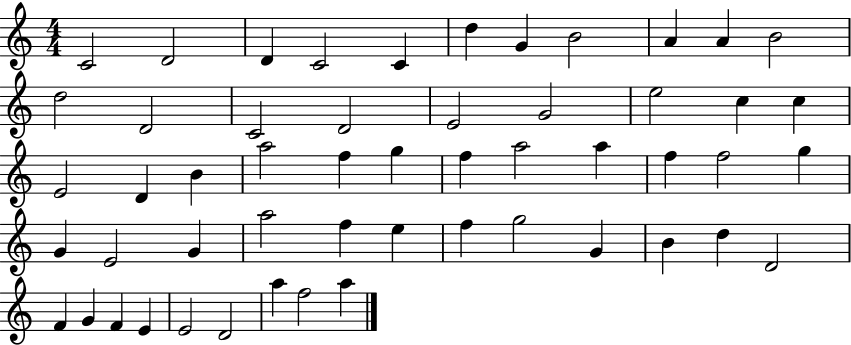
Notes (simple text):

C4/h D4/h D4/q C4/h C4/q D5/q G4/q B4/h A4/q A4/q B4/h D5/h D4/h C4/h D4/h E4/h G4/h E5/h C5/q C5/q E4/h D4/q B4/q A5/h F5/q G5/q F5/q A5/h A5/q F5/q F5/h G5/q G4/q E4/h G4/q A5/h F5/q E5/q F5/q G5/h G4/q B4/q D5/q D4/h F4/q G4/q F4/q E4/q E4/h D4/h A5/q F5/h A5/q